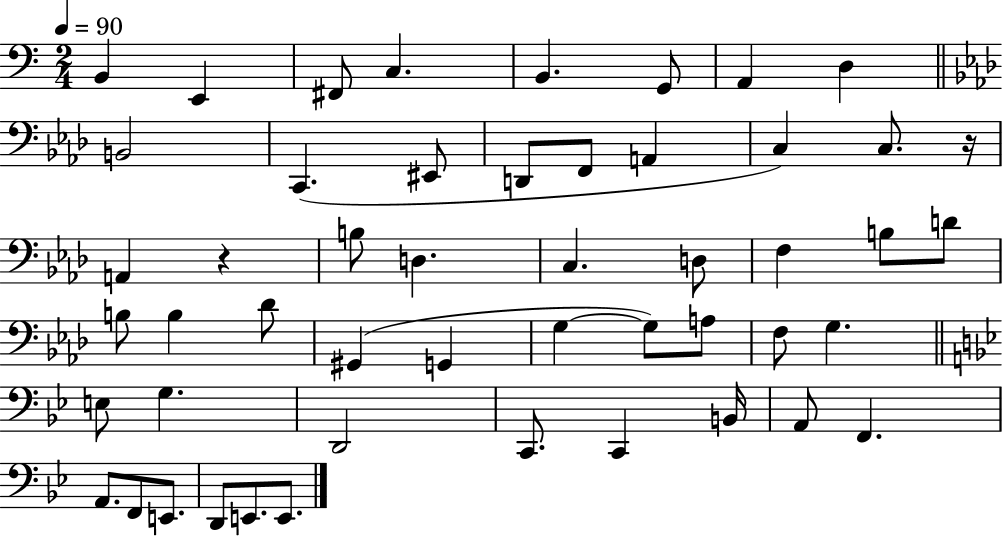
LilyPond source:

{
  \clef bass
  \numericTimeSignature
  \time 2/4
  \key c \major
  \tempo 4 = 90
  b,4 e,4 | fis,8 c4. | b,4. g,8 | a,4 d4 | \break \bar "||" \break \key f \minor b,2 | c,4.( eis,8 | d,8 f,8 a,4 | c4) c8. r16 | \break a,4 r4 | b8 d4. | c4. d8 | f4 b8 d'8 | \break b8 b4 des'8 | gis,4( g,4 | g4~ g8) a8 | f8 g4. | \break \bar "||" \break \key bes \major e8 g4. | d,2 | c,8. c,4 b,16 | a,8 f,4. | \break a,8. f,8 e,8. | d,8 e,8. e,8. | \bar "|."
}